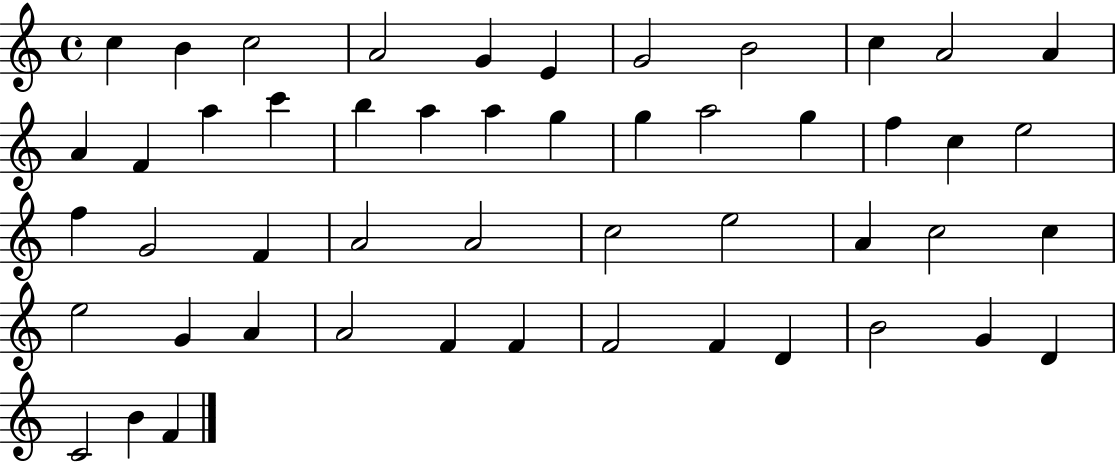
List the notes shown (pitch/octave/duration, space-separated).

C5/q B4/q C5/h A4/h G4/q E4/q G4/h B4/h C5/q A4/h A4/q A4/q F4/q A5/q C6/q B5/q A5/q A5/q G5/q G5/q A5/h G5/q F5/q C5/q E5/h F5/q G4/h F4/q A4/h A4/h C5/h E5/h A4/q C5/h C5/q E5/h G4/q A4/q A4/h F4/q F4/q F4/h F4/q D4/q B4/h G4/q D4/q C4/h B4/q F4/q